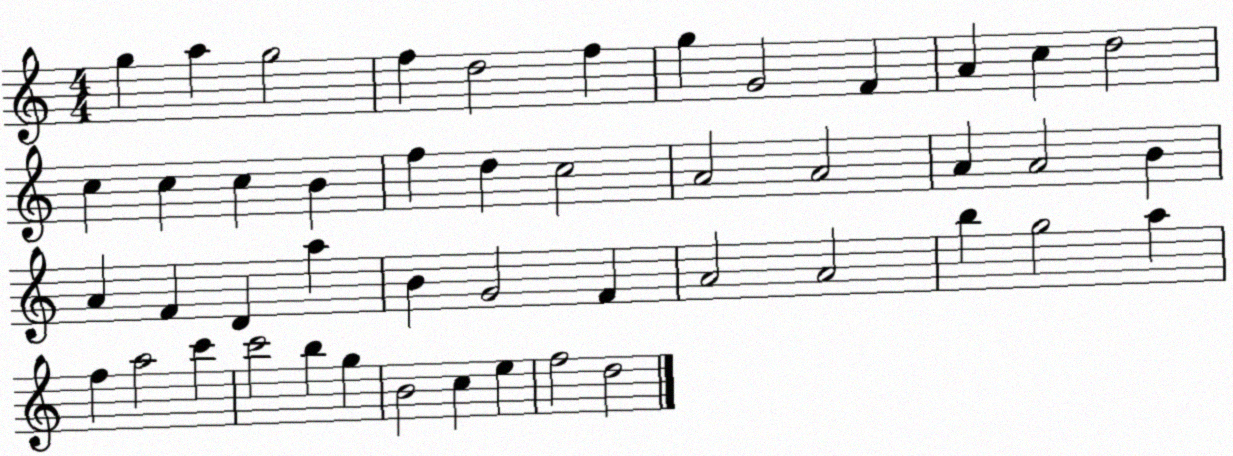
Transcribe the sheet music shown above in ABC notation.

X:1
T:
M:4/4
L:1/8
K:C
g2 a2 g4 | f2 d4 f2 | g2 G4 F2 | A2 c2 d4 |
c2 c2 c2 B2 | f2 d2 c4 | A4 A4 | A2 A4 B2 |
A2 F2 D2 a2 | B2 G4 F2 | A4 A4 | b2 g4 a2 |
f2 a4 c'2 | c'4 b2 g2 | B4 c2 e2 | f4 d4 |]